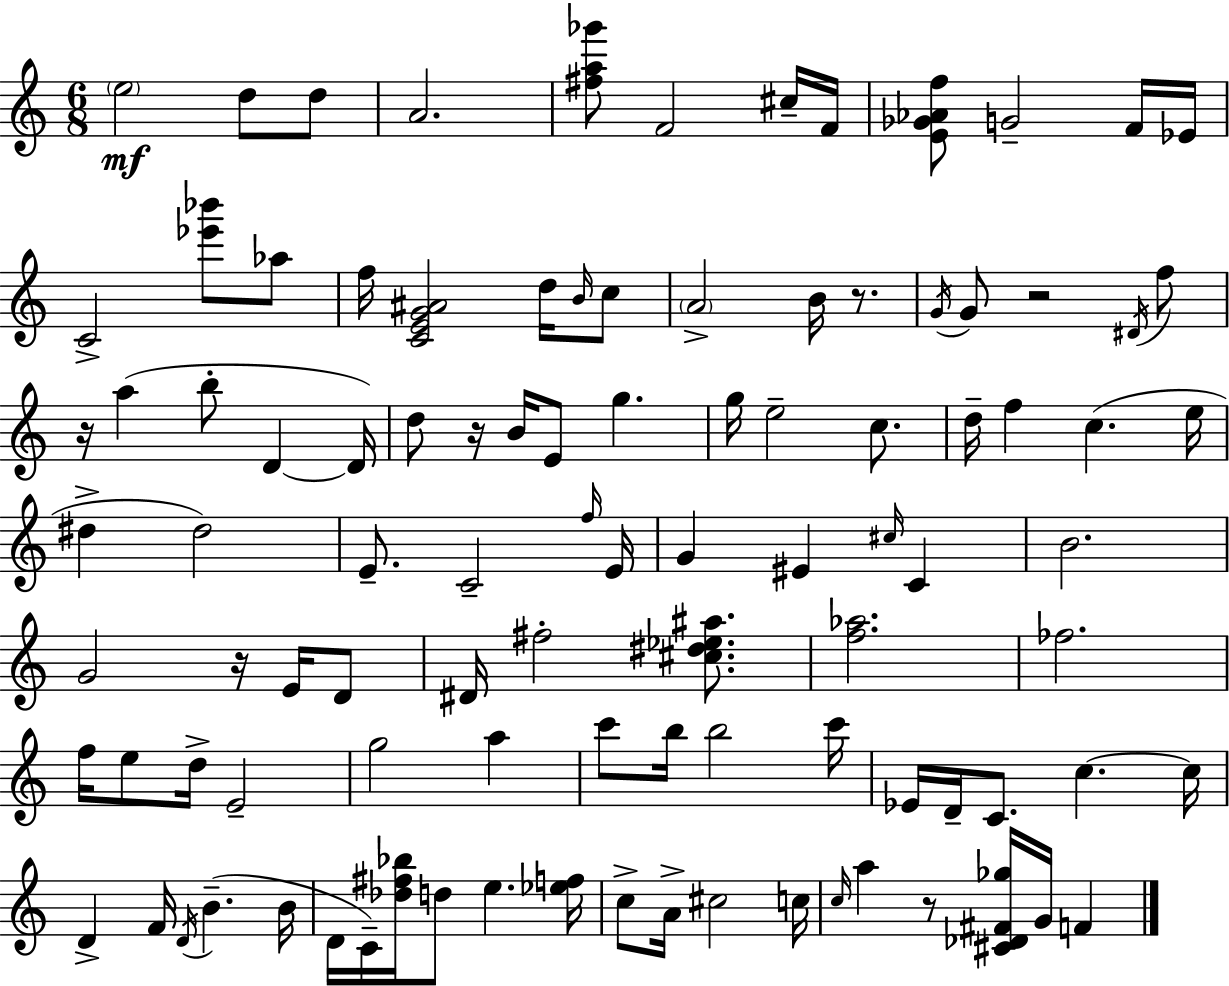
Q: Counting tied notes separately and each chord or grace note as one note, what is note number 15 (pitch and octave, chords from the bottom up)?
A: Ab5